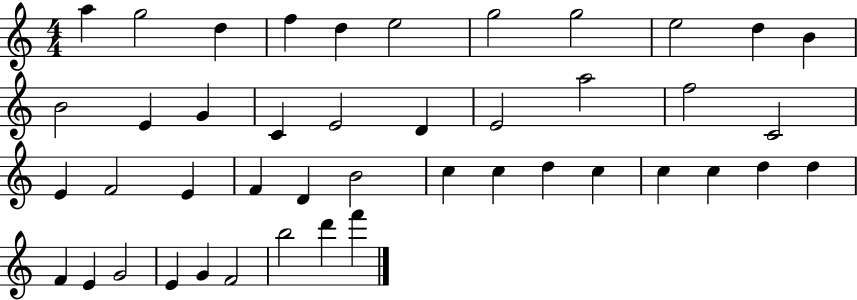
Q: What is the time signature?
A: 4/4